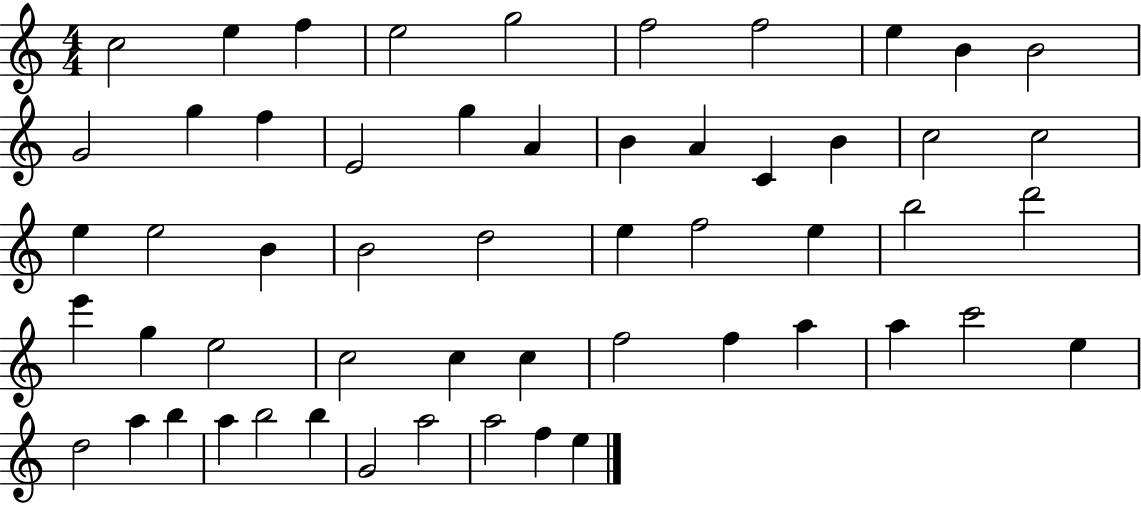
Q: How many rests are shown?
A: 0